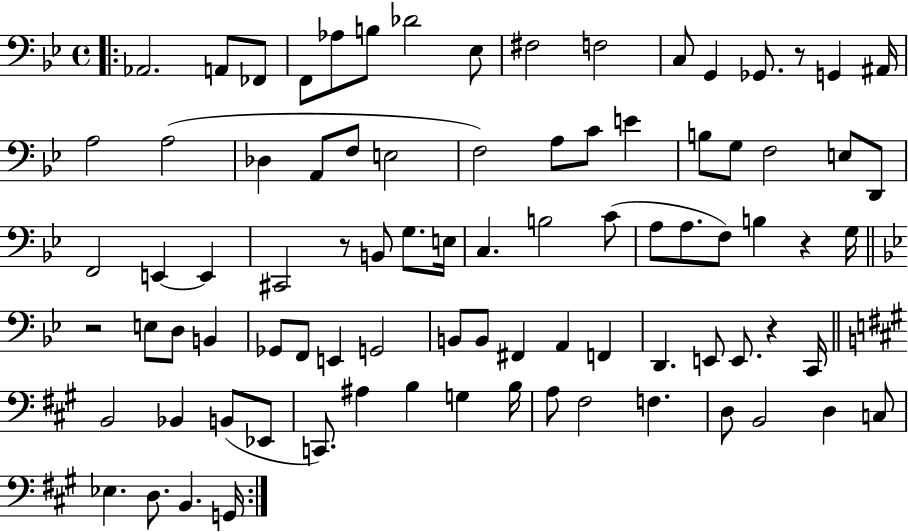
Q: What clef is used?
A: bass